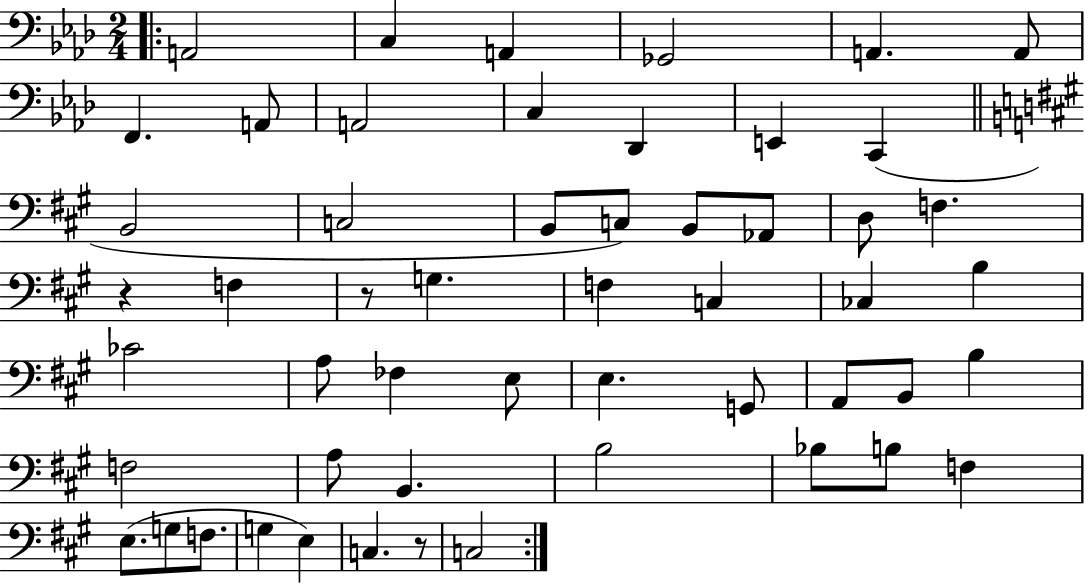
X:1
T:
M:2/4
L:1/8
K:Ab clef=bass
|: =A,,4 | C,2 =A,,2 | _G,,4 | =A,,3 =A,, |
F,,3 =A,, | =A,,4 | C,2 D,,2 | =E,,2 (C,,2 ||
K:A clef=bass
B,,4 | =C,4 | B,, =C,) B,, _A,, | D, =F,3 |
z2 =F,2 | z =G,3 | =F,2 =C,2 | _C,2 B,2 |
_C4 | A, _F,2 E, | E,3 =G,, | A,, B,, B,2 |
=F,4 | A, B,,3 | B,4 | _B, =B, =F,2 |
(E,3/2 =G, =F,3/2 | =G,2 E,2) | =C,3 z | =C,4 :|